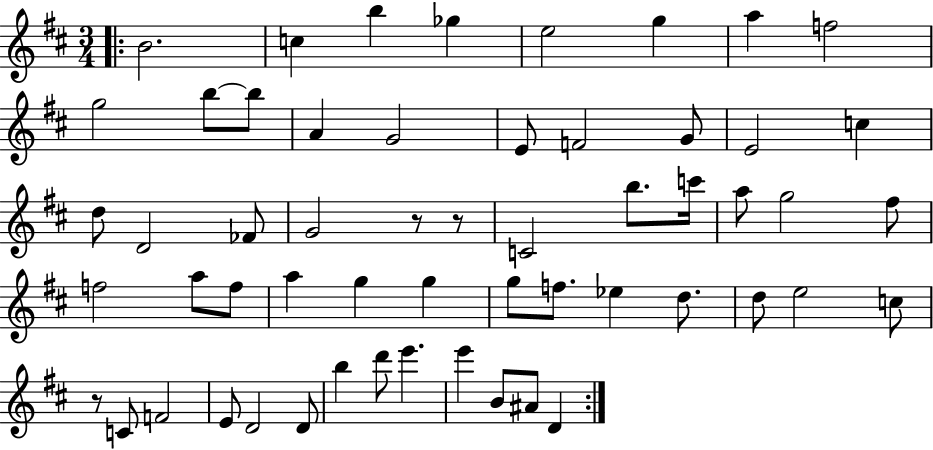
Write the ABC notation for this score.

X:1
T:
M:3/4
L:1/8
K:D
|: B6 | =c2 b2 _g2 | e4 g2 | a2 =f4 |
g4 b- b | A2 G4 | E =F4 G | E4 =c2 |
d D4 _F | G4 z z | =C4 b3/2 =c'/2 | a g4 f |
=f4 a =f | a2 g2 g2 | g =f3/2 _e2 d3/2 | d e4 =c |
z =C =F4 | E D4 D | b2 d' e'3 | e'2 B ^A D2 :|